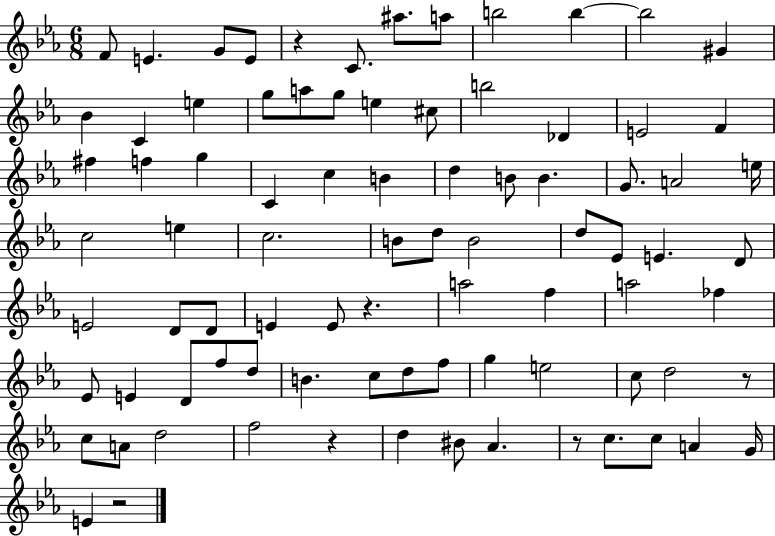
{
  \clef treble
  \numericTimeSignature
  \time 6/8
  \key ees \major
  f'8 e'4. g'8 e'8 | r4 c'8. ais''8. a''8 | b''2 b''4~ | b''2 gis'4 | \break bes'4 c'4 e''4 | g''8 a''8 g''8 e''4 cis''8 | b''2 des'4 | e'2 f'4 | \break fis''4 f''4 g''4 | c'4 c''4 b'4 | d''4 b'8 b'4. | g'8. a'2 e''16 | \break c''2 e''4 | c''2. | b'8 d''8 b'2 | d''8 ees'8 e'4. d'8 | \break e'2 d'8 d'8 | e'4 e'8 r4. | a''2 f''4 | a''2 fes''4 | \break ees'8 e'4 d'8 f''8 d''8 | b'4. c''8 d''8 f''8 | g''4 e''2 | c''8 d''2 r8 | \break c''8 a'8 d''2 | f''2 r4 | d''4 bis'8 aes'4. | r8 c''8. c''8 a'4 g'16 | \break e'4 r2 | \bar "|."
}